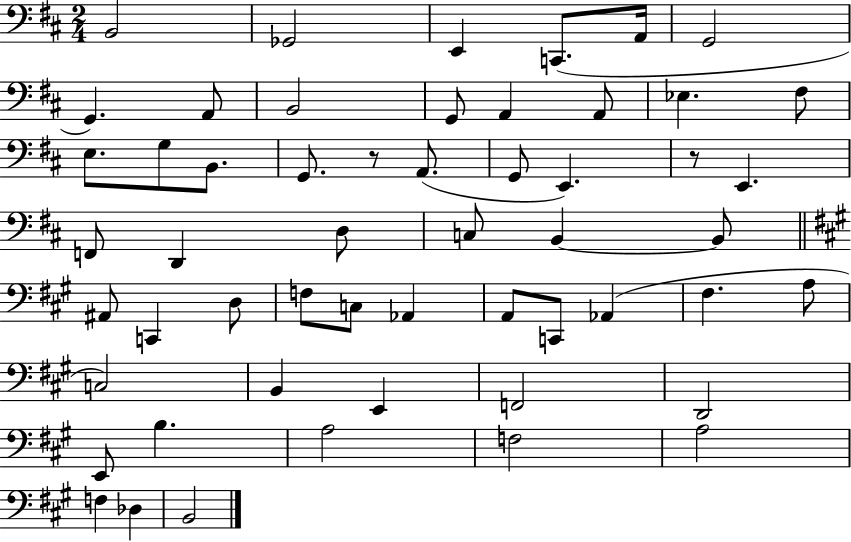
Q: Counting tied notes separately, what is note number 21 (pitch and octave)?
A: E2